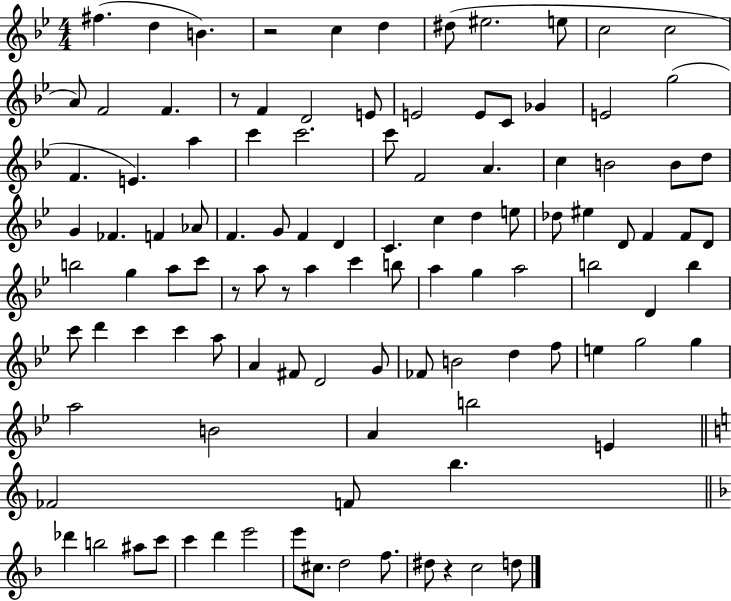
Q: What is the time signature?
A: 4/4